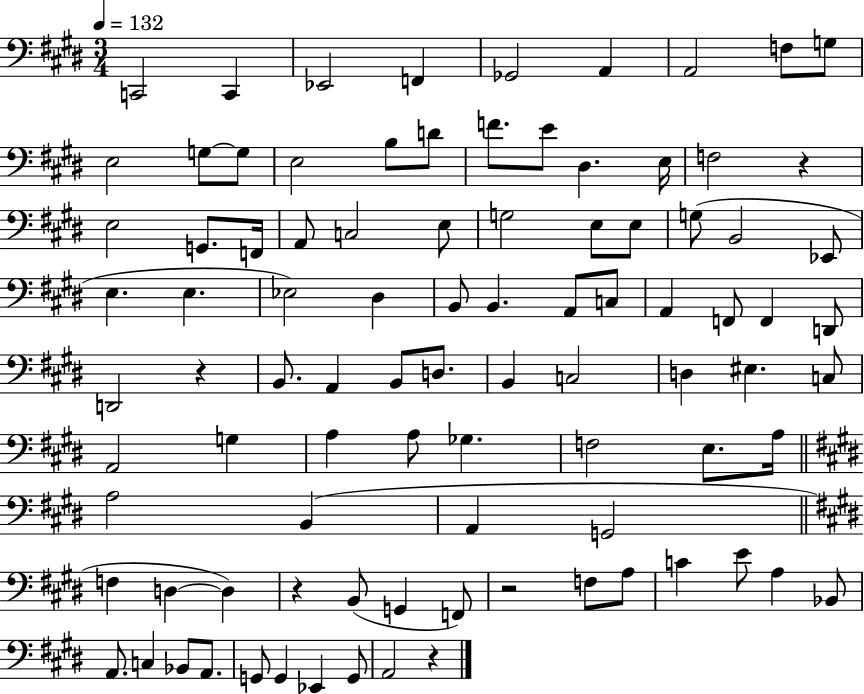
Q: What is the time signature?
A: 3/4